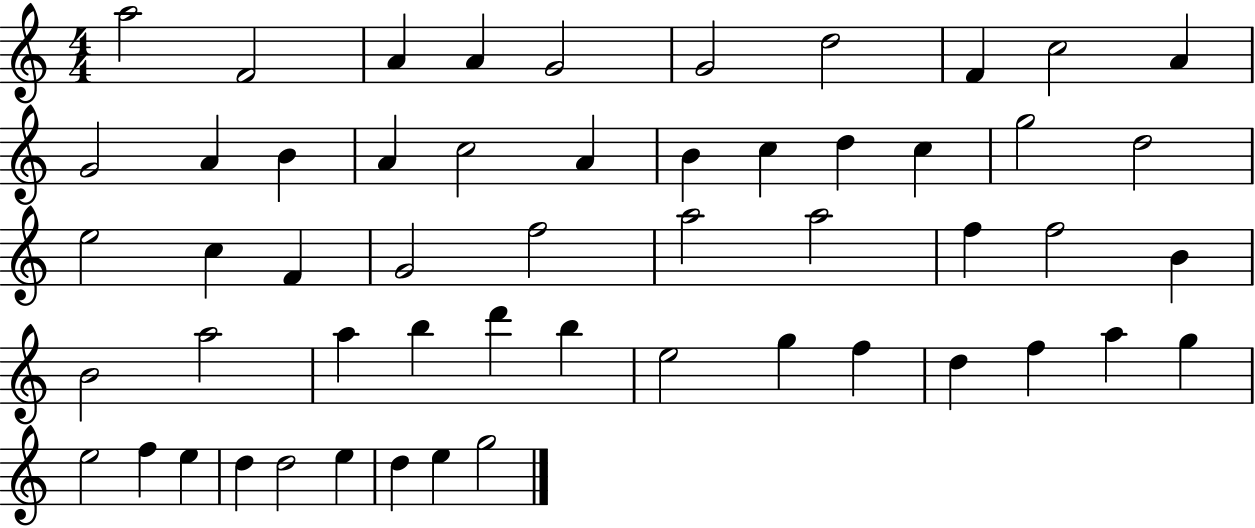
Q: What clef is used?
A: treble